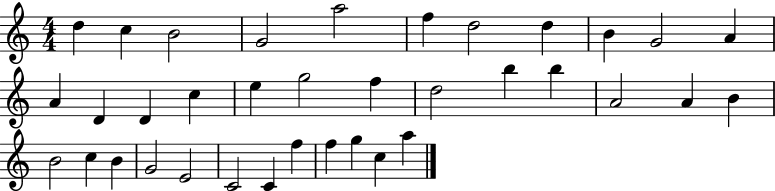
D5/q C5/q B4/h G4/h A5/h F5/q D5/h D5/q B4/q G4/h A4/q A4/q D4/q D4/q C5/q E5/q G5/h F5/q D5/h B5/q B5/q A4/h A4/q B4/q B4/h C5/q B4/q G4/h E4/h C4/h C4/q F5/q F5/q G5/q C5/q A5/q